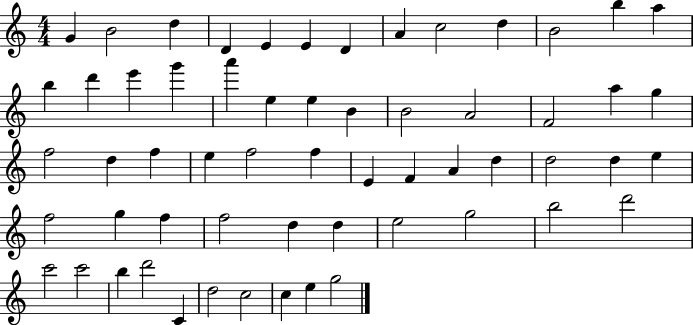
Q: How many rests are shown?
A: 0